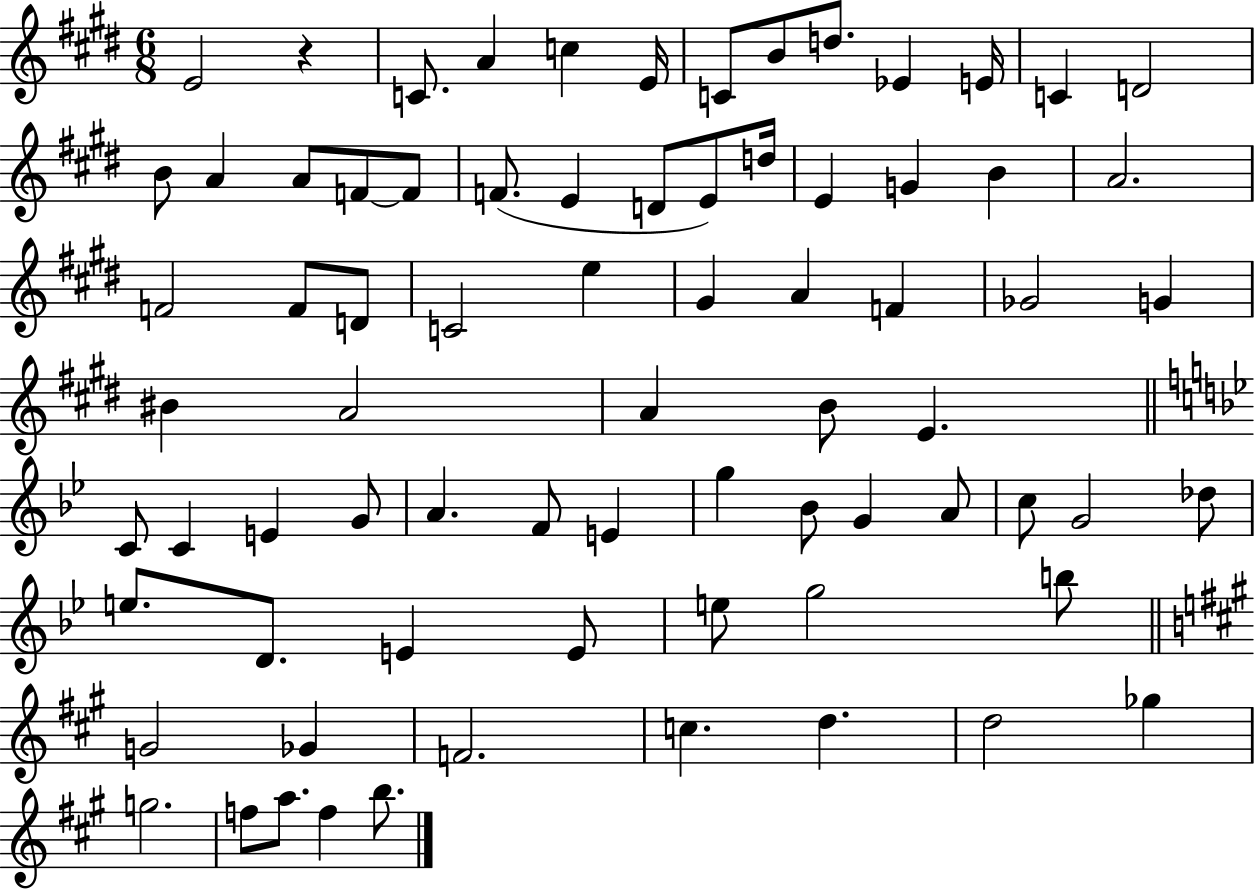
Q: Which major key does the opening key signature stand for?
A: E major